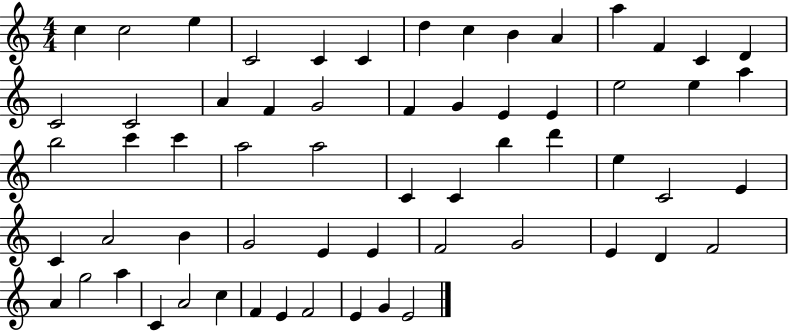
X:1
T:
M:4/4
L:1/8
K:C
c2 c4 e2 | C4 C2 C2 | d2 c2 B2 A2 | a2 F2 C2 D2 |
C4 C4 | A2 F2 G4 | F2 G2 E2 E2 | e4 e2 a2 |
b4 c'2 c'2 | a4 a4 | C2 C2 b2 d'2 | e2 C4 E2 |
C2 A4 B2 | G4 E2 E2 | F4 G4 | E2 D2 F4 |
A2 g4 a2 | C2 A4 c2 | F2 E2 F4 | E2 G2 E4 |]